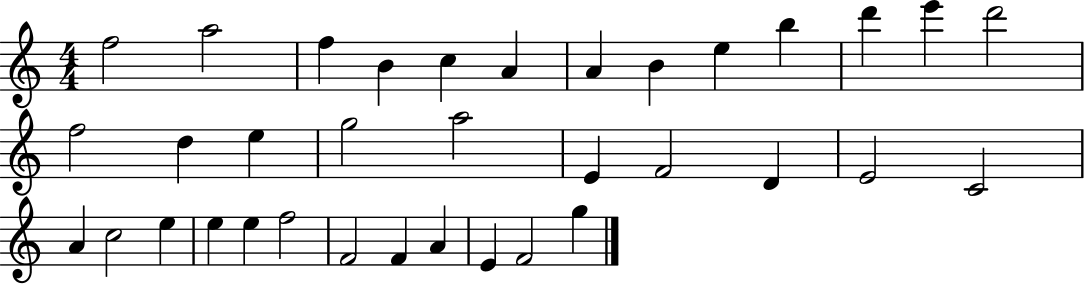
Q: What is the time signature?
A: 4/4